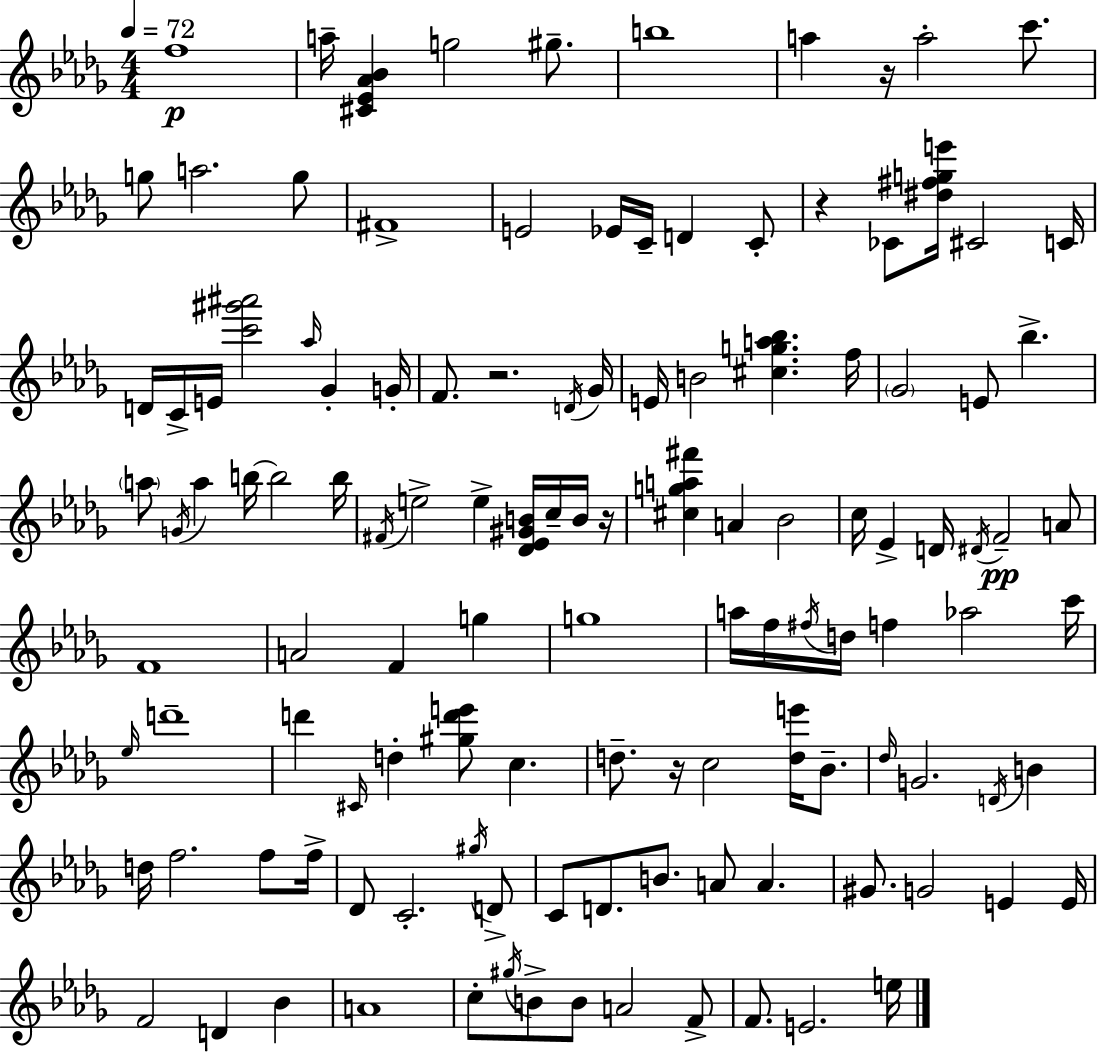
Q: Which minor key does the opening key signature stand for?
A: Bb minor